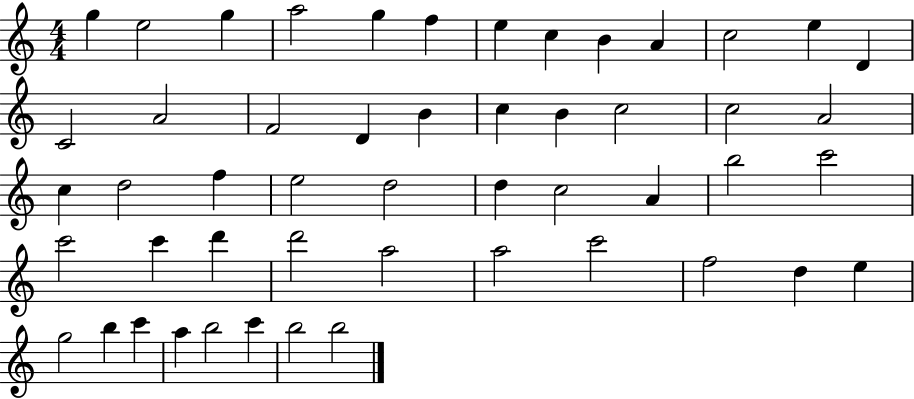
G5/q E5/h G5/q A5/h G5/q F5/q E5/q C5/q B4/q A4/q C5/h E5/q D4/q C4/h A4/h F4/h D4/q B4/q C5/q B4/q C5/h C5/h A4/h C5/q D5/h F5/q E5/h D5/h D5/q C5/h A4/q B5/h C6/h C6/h C6/q D6/q D6/h A5/h A5/h C6/h F5/h D5/q E5/q G5/h B5/q C6/q A5/q B5/h C6/q B5/h B5/h